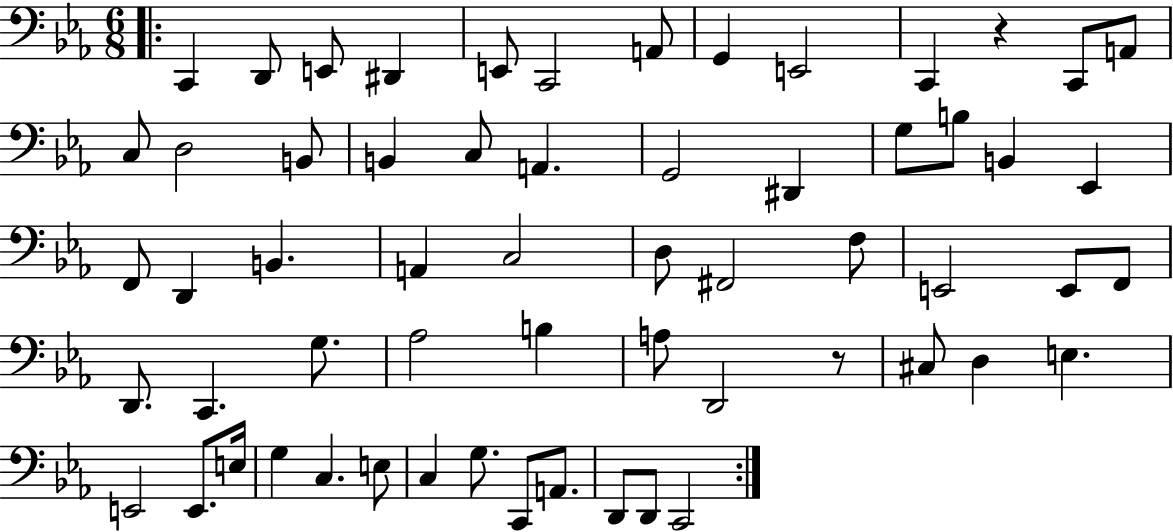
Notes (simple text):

C2/q D2/e E2/e D#2/q E2/e C2/h A2/e G2/q E2/h C2/q R/q C2/e A2/e C3/e D3/h B2/e B2/q C3/e A2/q. G2/h D#2/q G3/e B3/e B2/q Eb2/q F2/e D2/q B2/q. A2/q C3/h D3/e F#2/h F3/e E2/h E2/e F2/e D2/e. C2/q. G3/e. Ab3/h B3/q A3/e D2/h R/e C#3/e D3/q E3/q. E2/h E2/e. E3/s G3/q C3/q. E3/e C3/q G3/e. C2/e A2/e. D2/e D2/e C2/h